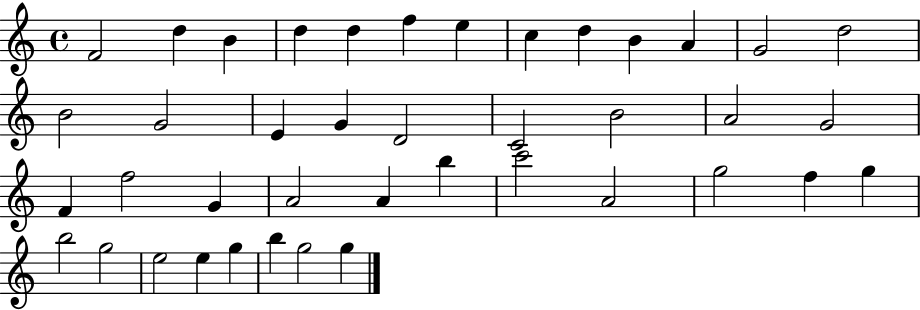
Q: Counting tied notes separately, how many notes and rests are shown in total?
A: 41